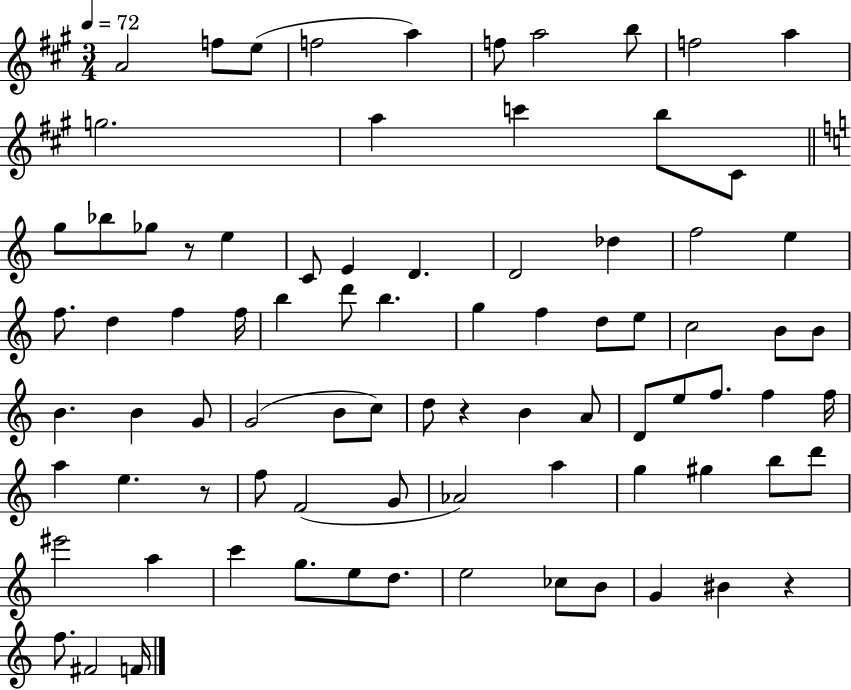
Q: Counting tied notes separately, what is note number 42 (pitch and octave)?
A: B4